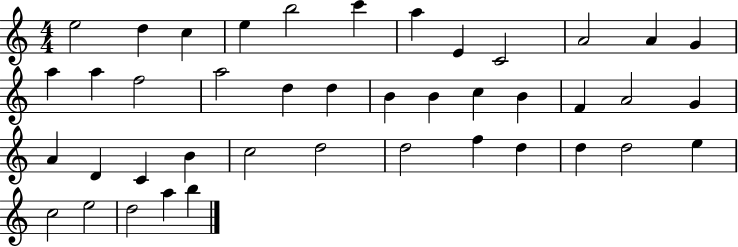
X:1
T:
M:4/4
L:1/8
K:C
e4 d2 c2 | e2 b4 c'2 | a2 E2 C4 | A4 A2 G2 |
a2 a2 f4 | a4 d2 d2 | B2 B2 c2 B2 | F2 A4 G2 |
A2 D2 C2 B2 | c4 d4 | d4 f2 d2 | d2 d4 e2 |
c4 e4 | d4 a2 b2 |]